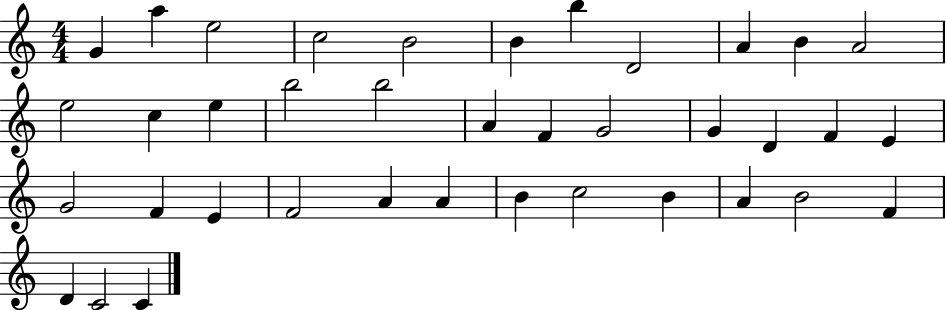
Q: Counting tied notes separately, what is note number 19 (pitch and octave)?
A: G4